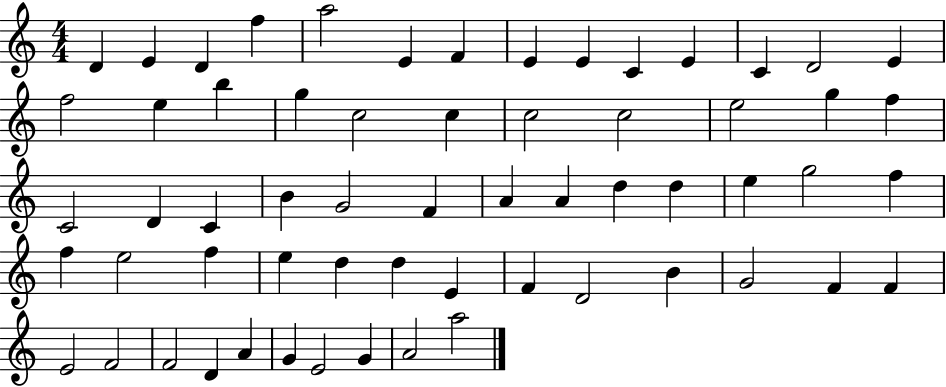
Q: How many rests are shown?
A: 0